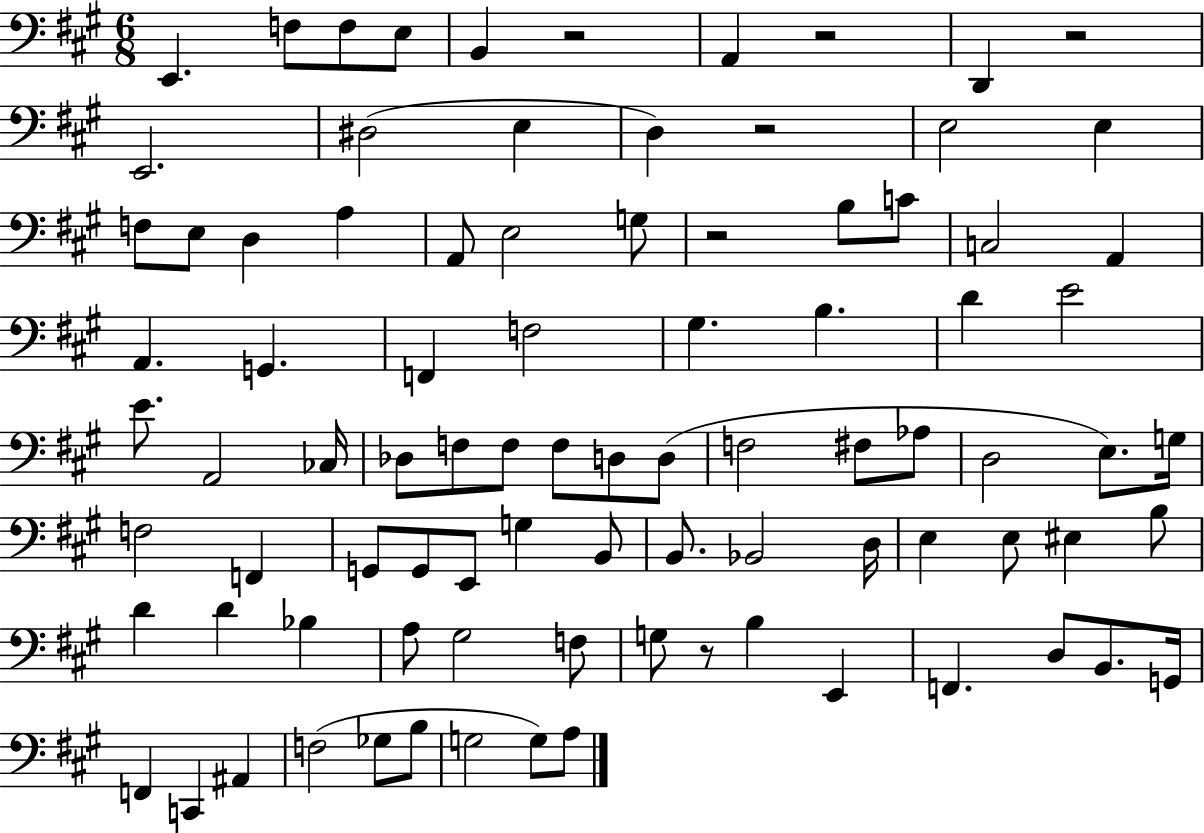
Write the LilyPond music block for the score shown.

{
  \clef bass
  \numericTimeSignature
  \time 6/8
  \key a \major
  e,4. f8 f8 e8 | b,4 r2 | a,4 r2 | d,4 r2 | \break e,2. | dis2( e4 | d4) r2 | e2 e4 | \break f8 e8 d4 a4 | a,8 e2 g8 | r2 b8 c'8 | c2 a,4 | \break a,4. g,4. | f,4 f2 | gis4. b4. | d'4 e'2 | \break e'8. a,2 ces16 | des8 f8 f8 f8 d8 d8( | f2 fis8 aes8 | d2 e8.) g16 | \break f2 f,4 | g,8 g,8 e,8 g4 b,8 | b,8. bes,2 d16 | e4 e8 eis4 b8 | \break d'4 d'4 bes4 | a8 gis2 f8 | g8 r8 b4 e,4 | f,4. d8 b,8. g,16 | \break f,4 c,4 ais,4 | f2( ges8 b8 | g2 g8) a8 | \bar "|."
}